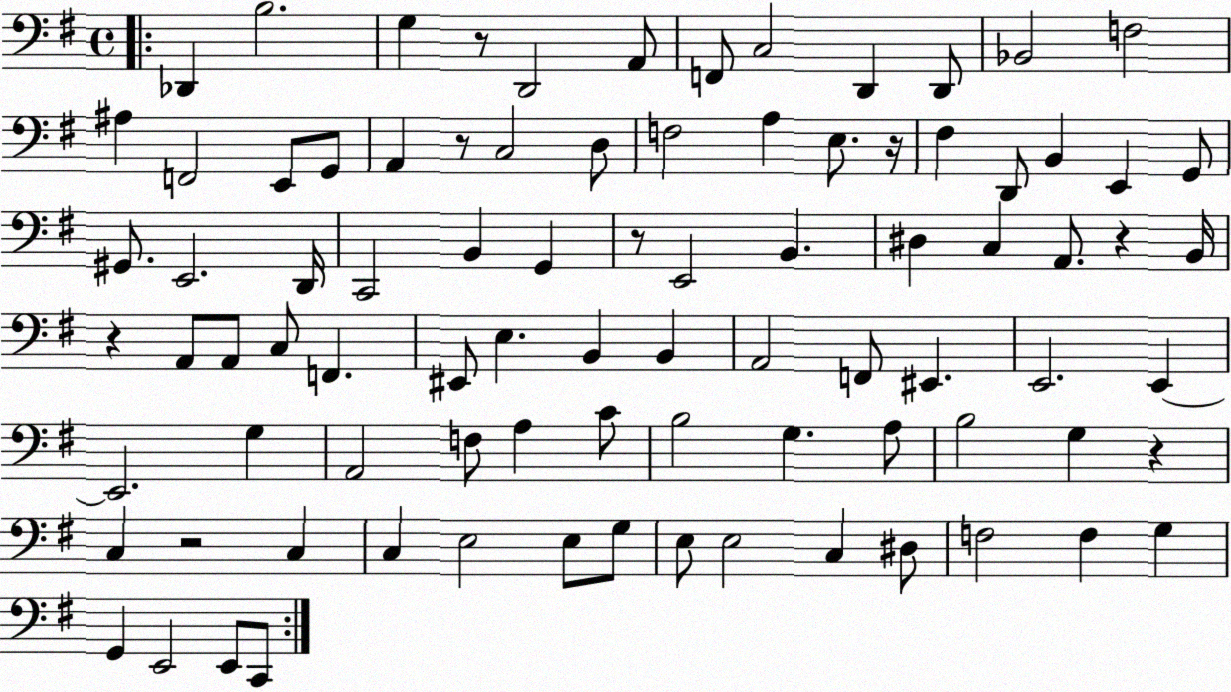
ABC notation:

X:1
T:
M:C
L:1/8
K:G clef=bass
|: _D,,2 B,6 | G,2 z D,,4 A,, | =F,, C,4 D,,2 D,, | _B,,4 =F,4 |
^A,2 =F,,4 E,, G,, | A,,2 z C,4 D, | =F,4 A,2 E,3/2 z/2 | F,2 D,, B,,2 E,,2 G,, |
^G,,3/2 E,,6 D,,/2 | C,,4 B,,2 G,,2 | z E,,4 B,,3 | ^D,2 C,2 A,,3/2 z2 B,,/2 |
z2 A,, A,, C, =F,,3 | ^E,, =E,3 B,,2 B,,2 | A,,4 =F,, ^E,,3 | E,,6 E,,2- |
E,,6 G,2 | A,,4 =F, A,2 C | B,4 G,3 A, | B,4 G,2 z2 |
C,2 z4 C,2 | C,2 E,4 E, G, | E, E,4 C,2 ^D, | =F,4 =F,2 G,2 |
G,,2 E,,4 E,, C,, :|